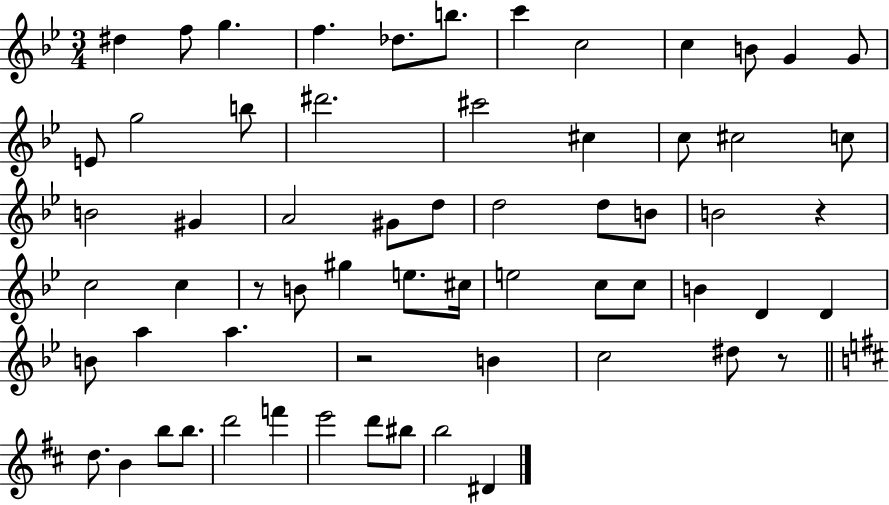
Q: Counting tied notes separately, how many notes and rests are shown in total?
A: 63